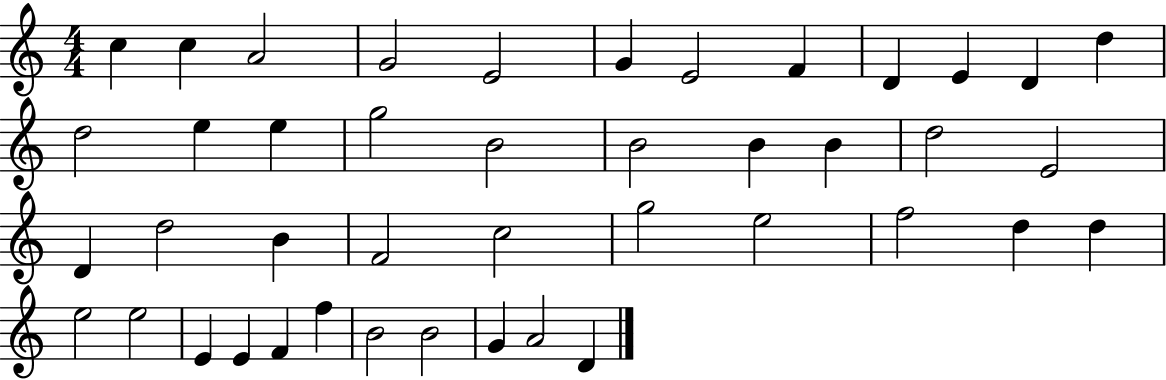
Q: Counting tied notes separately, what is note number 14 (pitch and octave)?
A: E5